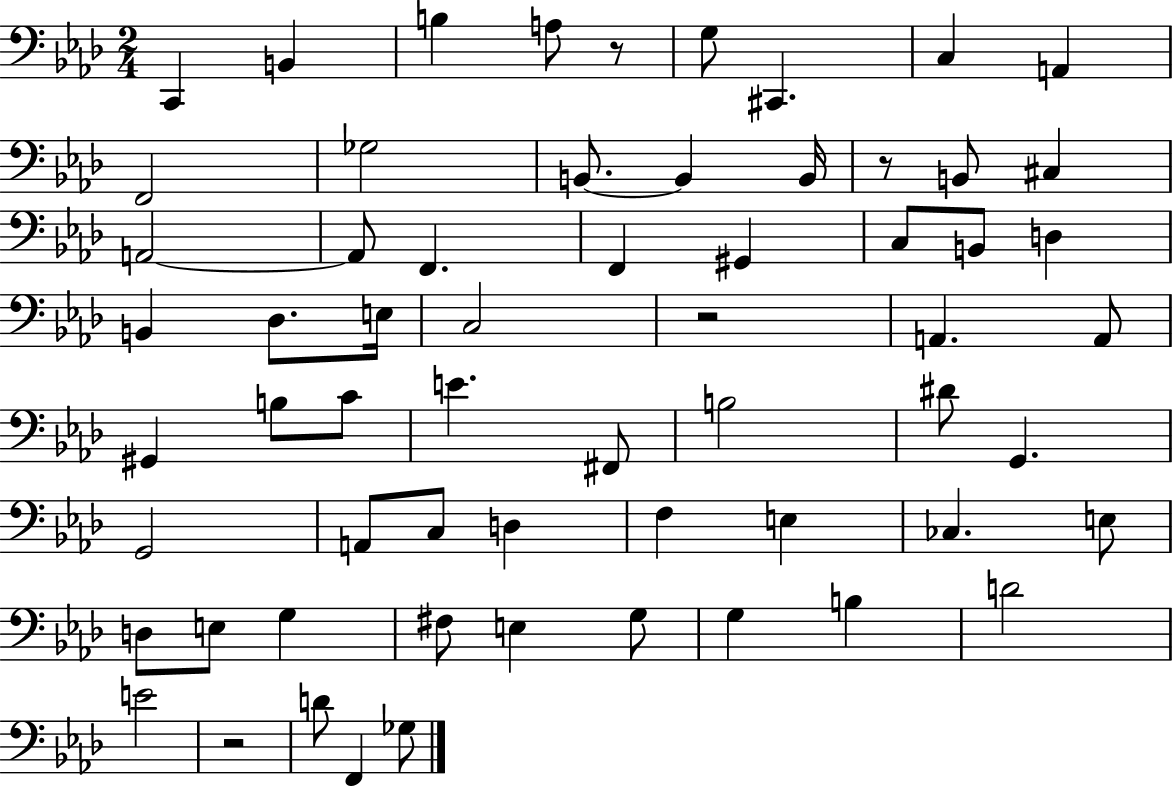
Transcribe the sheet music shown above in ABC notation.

X:1
T:
M:2/4
L:1/8
K:Ab clef=bass
C,,2 =B,,2 | =B,2 =A, z | G, ^C,,3 | C,2 =A,,2 |
F,,4 | _G,4 | =B,,3/2- =B,,2 =B,,/2 | z =B,, ^C,2 |
=A,,4- | =A,, F,,3 | F,,2 ^G,,2 | C, =B,, =D,2 |
=B,,2 D,3/2 =E,/2 | C,4 | z4 | =A,,3 =A,, |
^G,,2 =B, C | =E3 ^F,, | =B,4 | ^D G,,3 |
G,,4 | =A,, C, =D,2 | F,2 =E,2 | _C,3 =E, |
=D, =E, G,2 | ^F, =E,2 G, | G,2 =B,2 | =D4 |
=E4 | z4 | =D F,,2 _G, |]